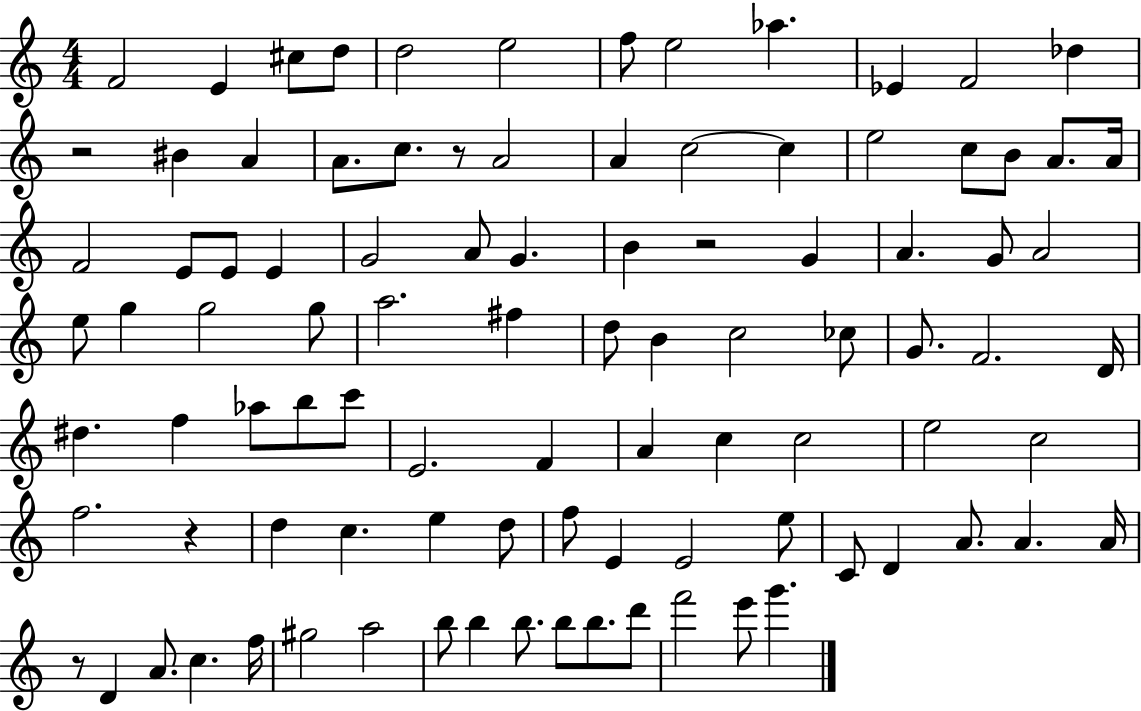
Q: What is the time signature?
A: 4/4